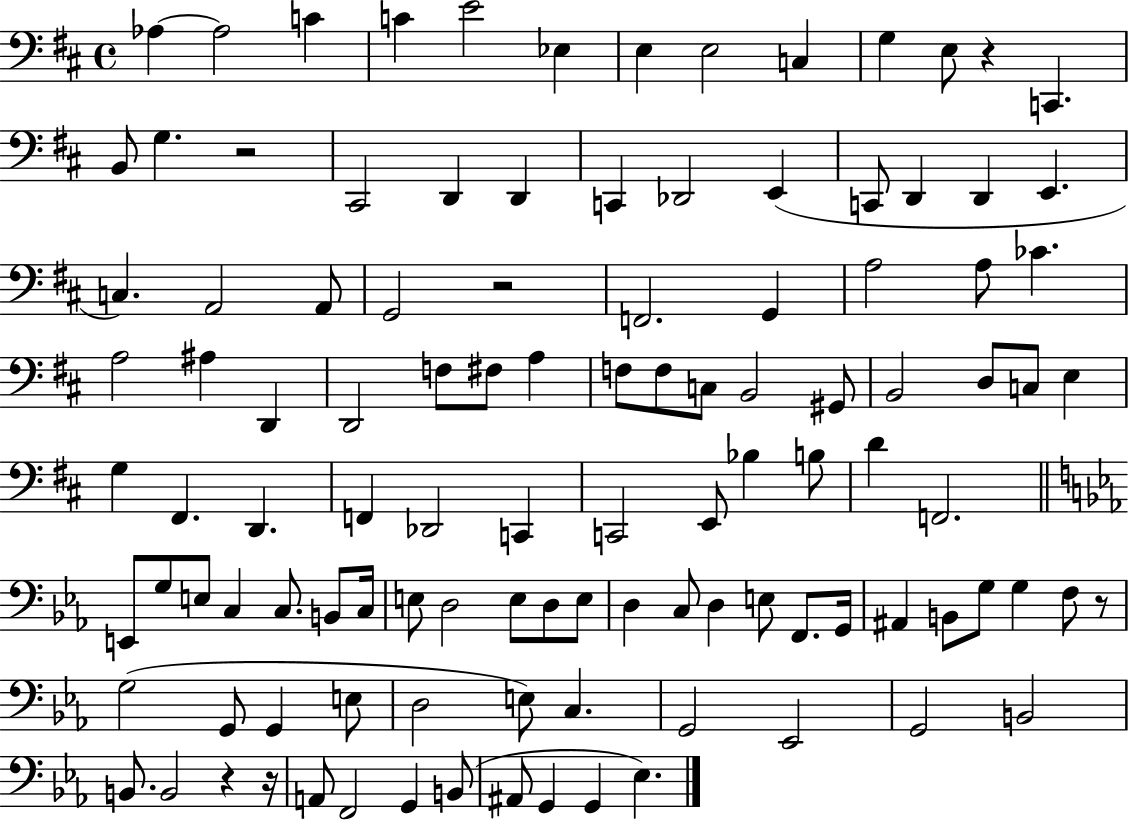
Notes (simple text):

Ab3/q Ab3/h C4/q C4/q E4/h Eb3/q E3/q E3/h C3/q G3/q E3/e R/q C2/q. B2/e G3/q. R/h C#2/h D2/q D2/q C2/q Db2/h E2/q C2/e D2/q D2/q E2/q. C3/q. A2/h A2/e G2/h R/h F2/h. G2/q A3/h A3/e Cb4/q. A3/h A#3/q D2/q D2/h F3/e F#3/e A3/q F3/e F3/e C3/e B2/h G#2/e B2/h D3/e C3/e E3/q G3/q F#2/q. D2/q. F2/q Db2/h C2/q C2/h E2/e Bb3/q B3/e D4/q F2/h. E2/e G3/e E3/e C3/q C3/e. B2/e C3/s E3/e D3/h E3/e D3/e E3/e D3/q C3/e D3/q E3/e F2/e. G2/s A#2/q B2/e G3/e G3/q F3/e R/e G3/h G2/e G2/q E3/e D3/h E3/e C3/q. G2/h Eb2/h G2/h B2/h B2/e. B2/h R/q R/s A2/e F2/h G2/q B2/e A#2/e G2/q G2/q Eb3/q.